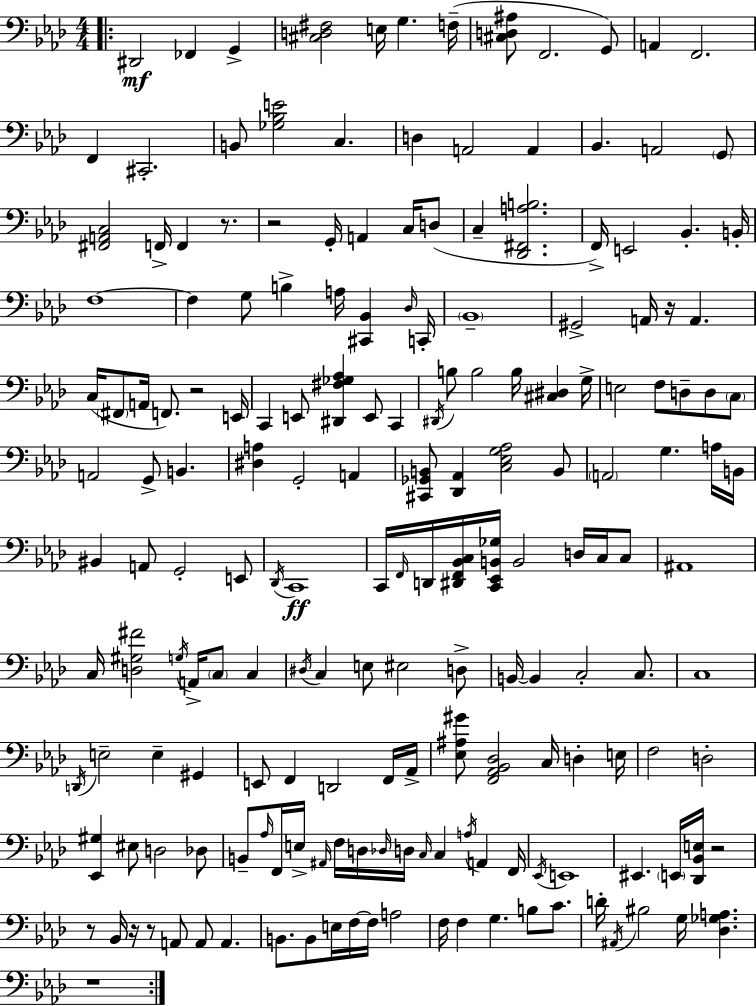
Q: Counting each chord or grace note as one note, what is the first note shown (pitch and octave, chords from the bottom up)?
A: D#2